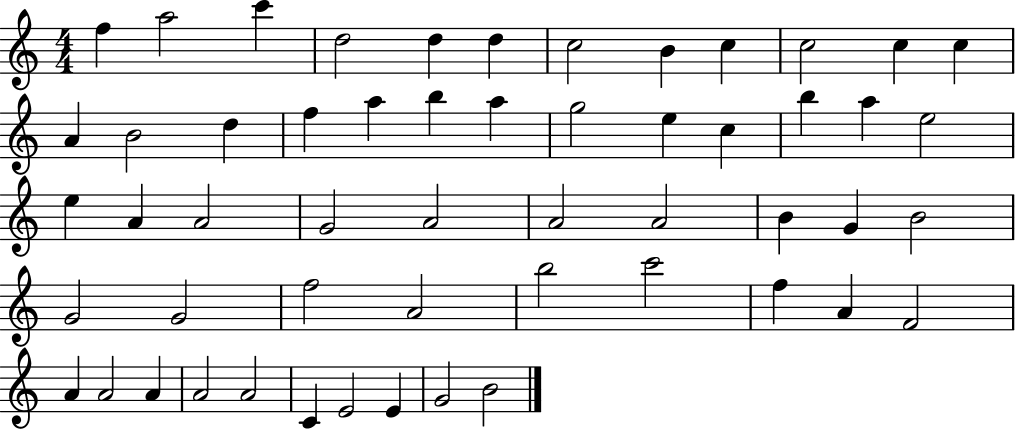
X:1
T:
M:4/4
L:1/8
K:C
f2 a4 c'2 | d4 d2 d2 | c4 B2 c2 | c4 c2 c2 |
A2 B4 d2 | f2 a2 b2 a2 | g4 e2 c2 | b2 a2 e4 |
e2 A2 A4 | G4 A4 | A4 A4 | B2 G2 B4 |
G4 G4 | f4 A4 | b4 c'4 | f2 A2 F4 |
A2 A4 A2 | A4 A4 | C2 E4 E2 | G4 B4 |]